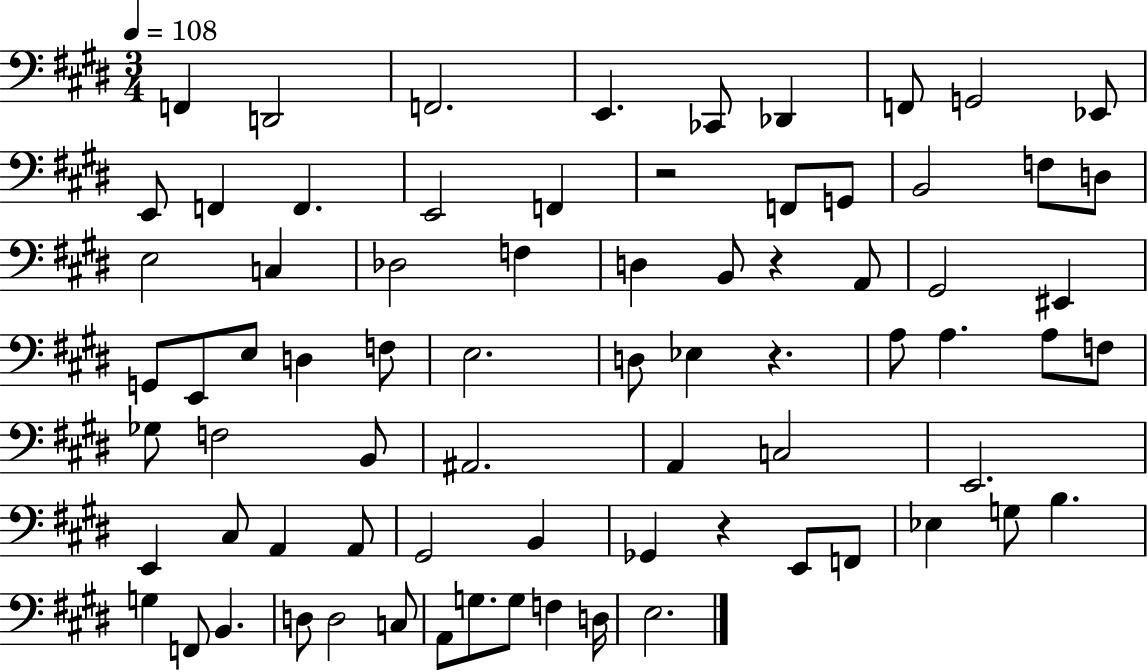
X:1
T:
M:3/4
L:1/8
Q:1/4=108
K:E clef=bass
=F,,2 =D,,4 | =F,,6 | E,,3 _C,, _D,,2 | =F,, =G,,4 _E,, |
E,, =F,,2 =F,,3 | E,,4 =F,,2 | z4 =F,, =G,, | B,,4 =F, =D, |
E,4 =C,2 | _D,4 =F,2 | =D,2 B,, z2 A,, | G,,4 ^E,,2 |
=G,, E,, E, =D,2 =F, | E,6 | =D, _E,2 z3 | A, A,3 A, =F, |
_G, =F,4 B,, | ^A,,6 | A,,2 =C,4 | E,,6 |
E,,2 C, A,,2 A,, | G,,4 B,,2 | _G,,2 z2 E,, =F,, | _E,2 =G, B,3 |
=G,2 =F,, B,,3 | =D, =D,4 =C, | A,, =G,3/2 =G, =F,2 =D,/2 | E,6 |]